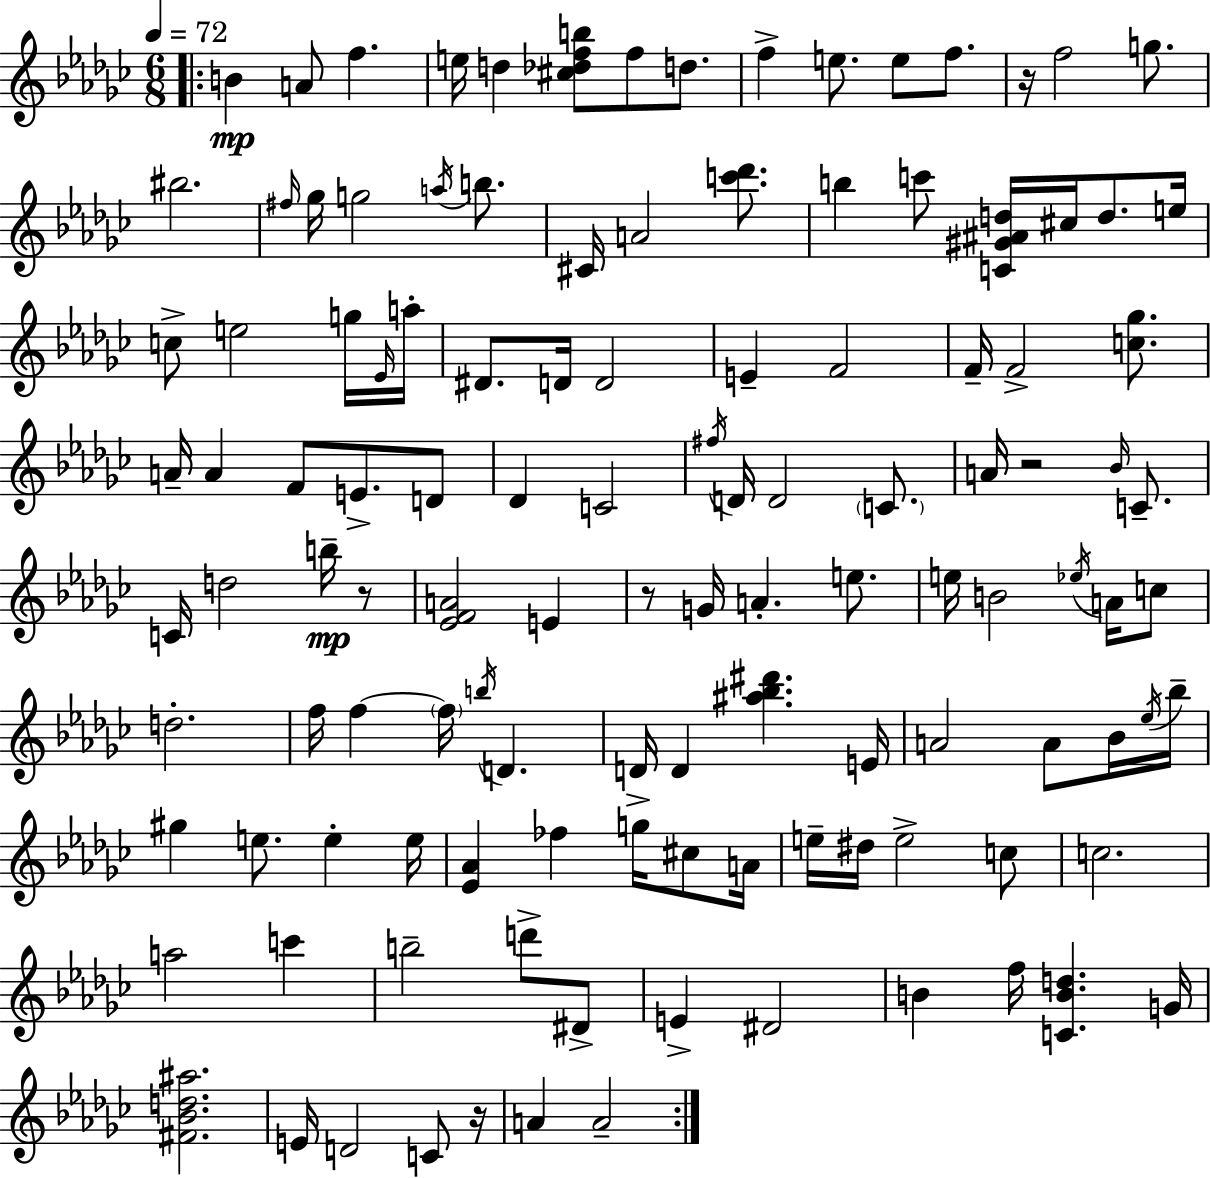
X:1
T:
M:6/8
L:1/8
Q:1/4=72
K:Ebm
|: !mp!=B2 =A f3 | =e/2 =d2 [^c_df=b] f =d3/2 | !accent!f2 =e3/2 =e f3/2 | z/2 f4 =g3/2 |
^b6 | {^f/2} g/2 =g4 {/=a/2} =b3/2 | ^C/2 =A4 [=c'd']3/2 | =b2 =c' [=C^G^A=d]/2 ^c/2 =d3/2 =e/2 |
!accent!=c =e4 =g/2 {_E/2} .=a/2 | ^D3/2 =D/2 =D4 | !tenuto!=E2 F4 | !tenuto!F/2 !accent!F4 [=cg]3/2 |
!tenuto!=A/2 =A2 F !accent!=E3/2 =D | D2 =C4 | {/^f/2} =D/2 =D4 =C3/2 | =A/2 z4 {B/2} !tenuto!=C3/2 |
=C/2 =d4 !mp!!tenuto!=b/2 z | [EF=A]4 =E2 | z =G/2 .=A3 =e3/2 | =e/2 =B4 {/_e/2} =A/2 =c |
.=d6 | f/2 f2- f/2 {/=b/2} =D3 | !accent!=D/2 =D2 [^ab^d']3 =E/2 | =A4 =A B/2 {/e/2} !tenuto!b/2 |
^g2 =e3/2 .=e2 =e/2 | [EA]2 _f2 =g/2 ^c =A/2 | !tenuto!=e/2 ^d/2 !accent!=e4 =c | =c6 |
=a4 =c'2 | !tenuto!=b4 !accent!=d' !accent!^D | !accent!=E2 ^D4 | =B2 f/2 [=C=B=d]3 =G/2 |
[^FB=d^a]6 | =E/2 =D4 =C z/2 | =A2 !tenuto!=A4 :|